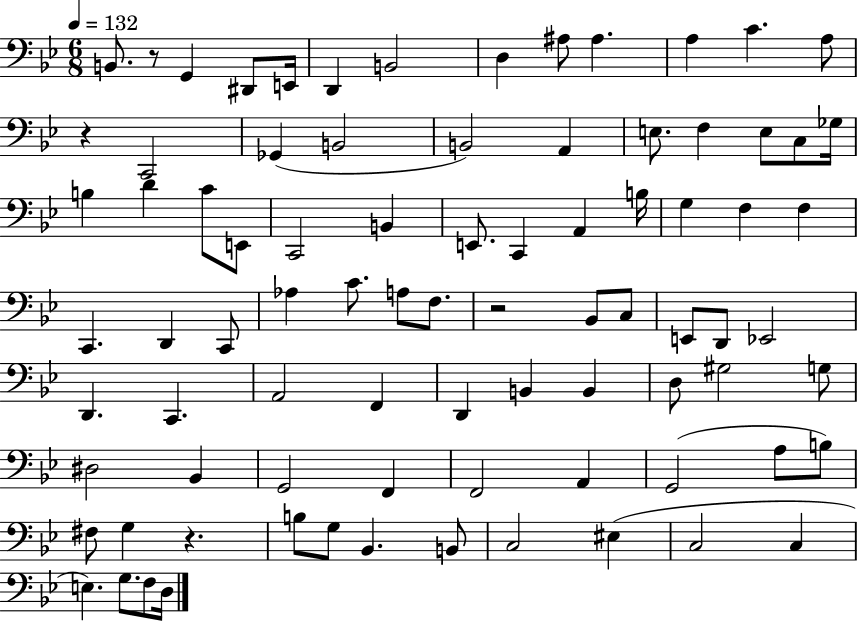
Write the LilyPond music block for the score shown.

{
  \clef bass
  \numericTimeSignature
  \time 6/8
  \key bes \major
  \tempo 4 = 132
  b,8. r8 g,4 dis,8 e,16 | d,4 b,2 | d4 ais8 ais4. | a4 c'4. a8 | \break r4 c,2 | ges,4( b,2 | b,2) a,4 | e8. f4 e8 c8 ges16 | \break b4 d'4 c'8 e,8 | c,2 b,4 | e,8. c,4 a,4 b16 | g4 f4 f4 | \break c,4. d,4 c,8 | aes4 c'8. a8 f8. | r2 bes,8 c8 | e,8 d,8 ees,2 | \break d,4. c,4. | a,2 f,4 | d,4 b,4 b,4 | d8 gis2 g8 | \break dis2 bes,4 | g,2 f,4 | f,2 a,4 | g,2( a8 b8) | \break fis8 g4 r4. | b8 g8 bes,4. b,8 | c2 eis4( | c2 c4 | \break e4.) g8. f8 d16 | \bar "|."
}